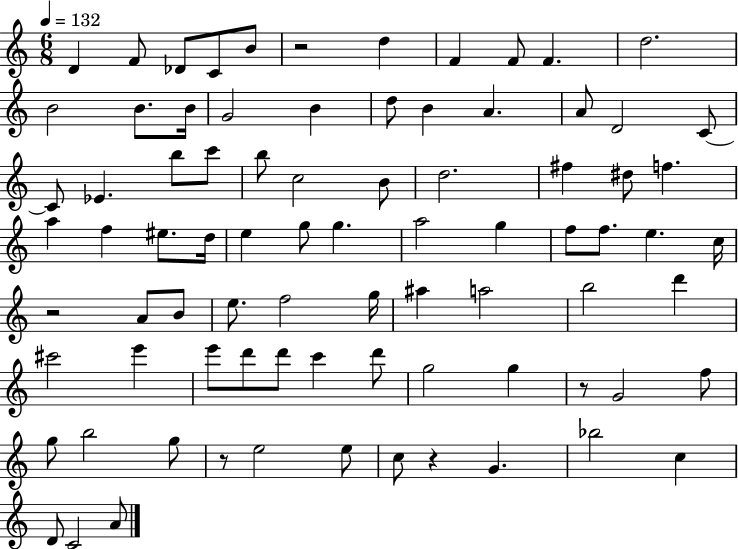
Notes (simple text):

D4/q F4/e Db4/e C4/e B4/e R/h D5/q F4/q F4/e F4/q. D5/h. B4/h B4/e. B4/s G4/h B4/q D5/e B4/q A4/q. A4/e D4/h C4/e C4/e Eb4/q. B5/e C6/e B5/e C5/h B4/e D5/h. F#5/q D#5/e F5/q. A5/q F5/q E#5/e. D5/s E5/q G5/e G5/q. A5/h G5/q F5/e F5/e. E5/q. C5/s R/h A4/e B4/e E5/e. F5/h G5/s A#5/q A5/h B5/h D6/q C#6/h E6/q E6/e D6/e D6/e C6/q D6/e G5/h G5/q R/e G4/h F5/e G5/e B5/h G5/e R/e E5/h E5/e C5/e R/q G4/q. Bb5/h C5/q D4/e C4/h A4/e